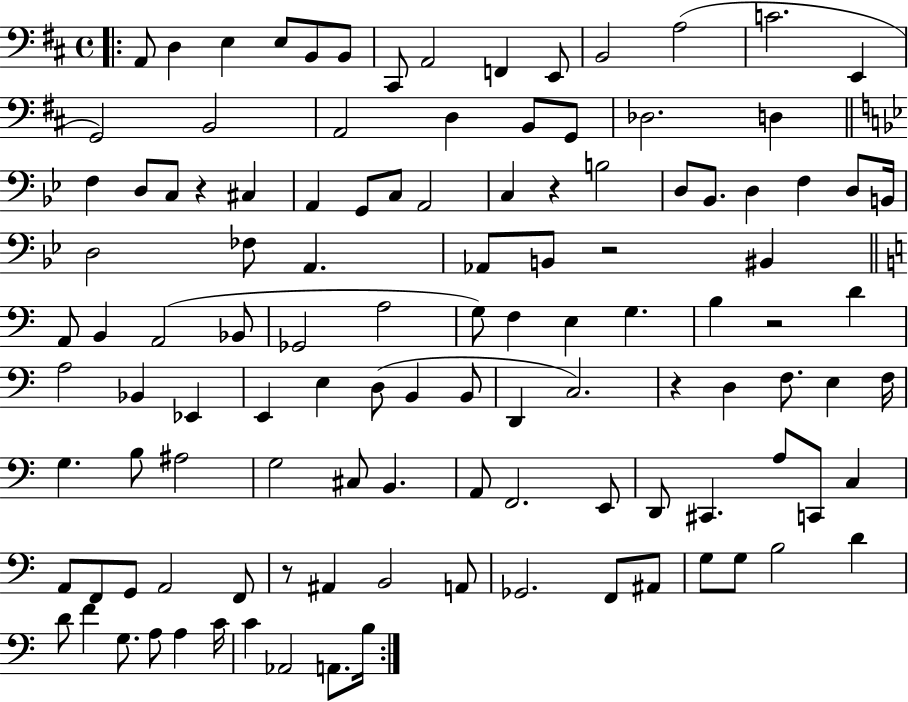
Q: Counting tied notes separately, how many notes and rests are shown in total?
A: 115